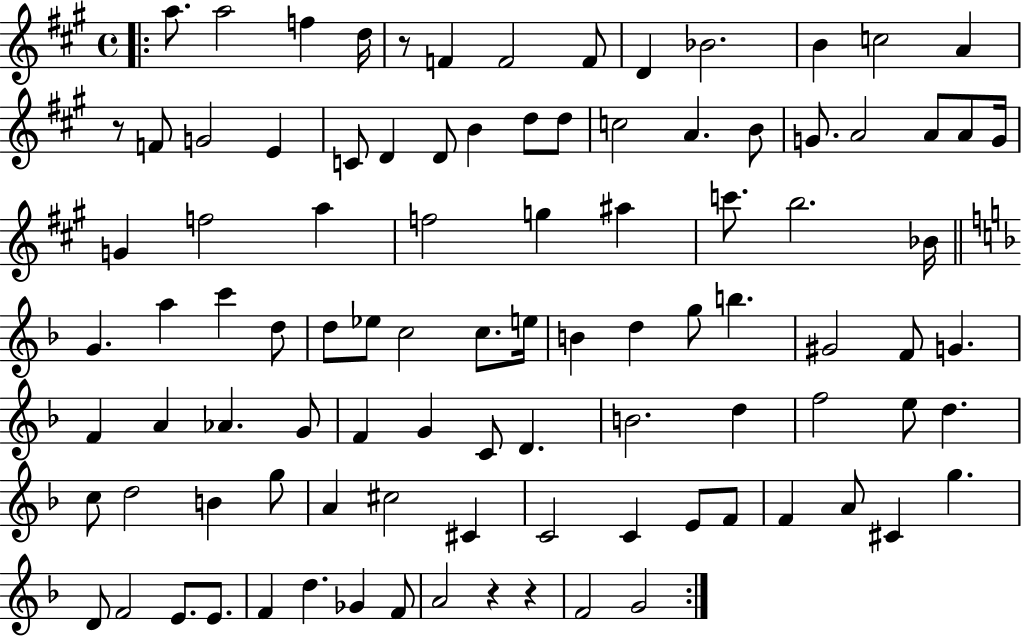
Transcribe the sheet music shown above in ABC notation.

X:1
T:
M:C
L:1/8
K:A
|: a3/2 a4 =f2 d/2 | z =F2 =F4 =F | D2 _B6 | B2 =c4 A2 |
z =F =G4 E2 | =C D2 D B2 d d | =c4 A3 B | =G3/2 A4 A A =G/2 |
=G2 =f4 a2 | =f4 =g2 ^a2 | =c'3/2 b6 _B/2 ||
K:F
G3 a2 c'2 d | d _e c4 c3/2 =e/2 | =B2 d2 g =b3 | ^G4 F =G3 |
F2 A2 _A3 G | F2 G2 C D3 | =B6 d2 | f4 e d3 |
c d4 =B2 g | A2 ^c4 ^C2 | C4 C2 E F | F2 A ^C2 g3 |
D F4 E3/2 E3/2 | F2 d3 _G2 F | A4 z2 z2 | F4 G4 :|